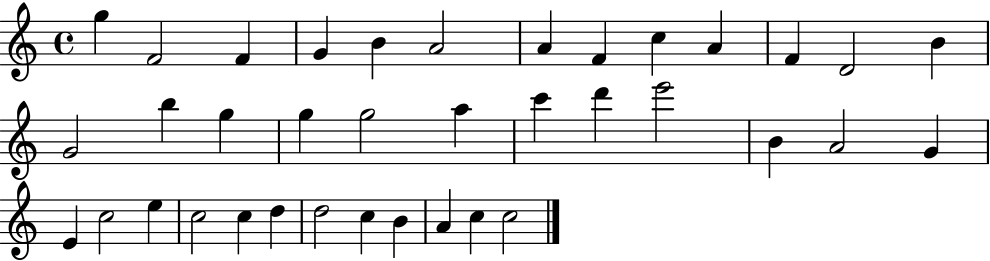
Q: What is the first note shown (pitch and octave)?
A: G5